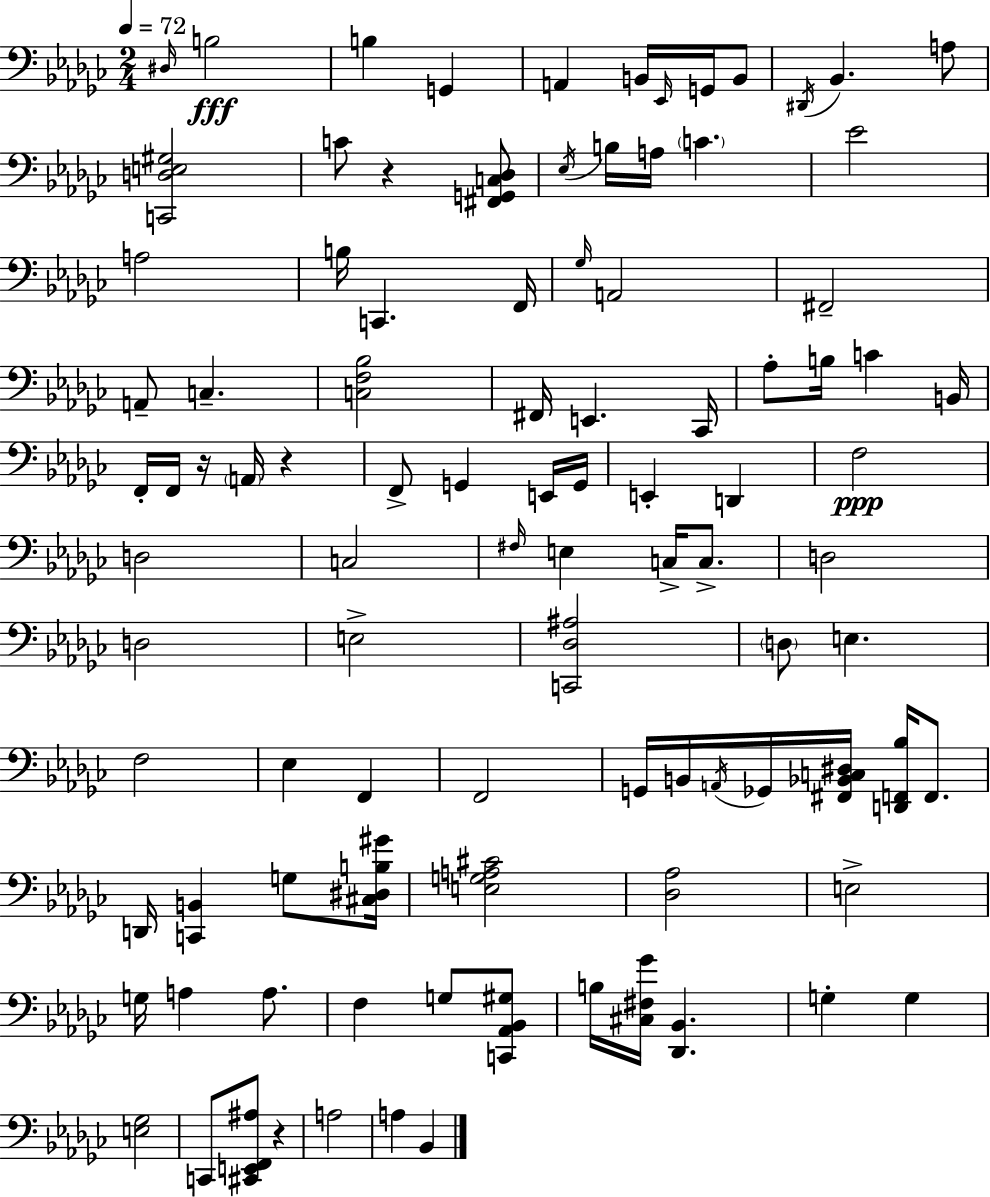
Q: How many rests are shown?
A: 4